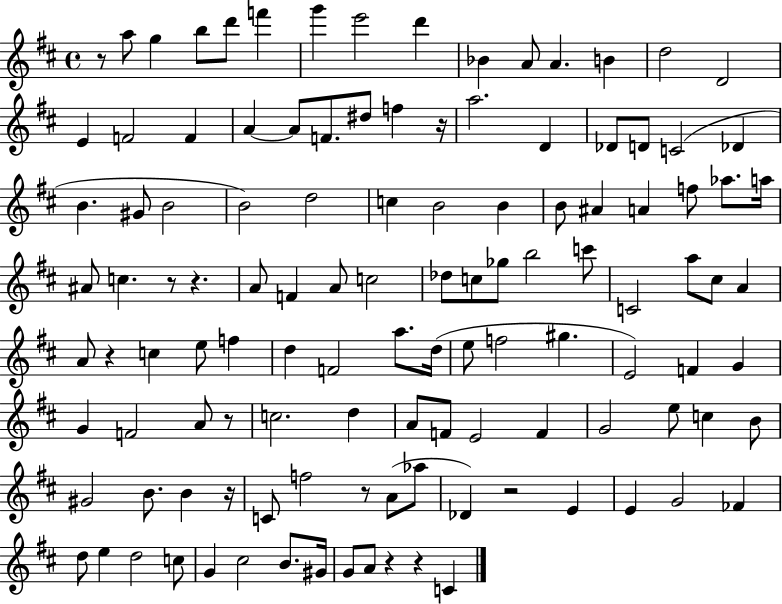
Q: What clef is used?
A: treble